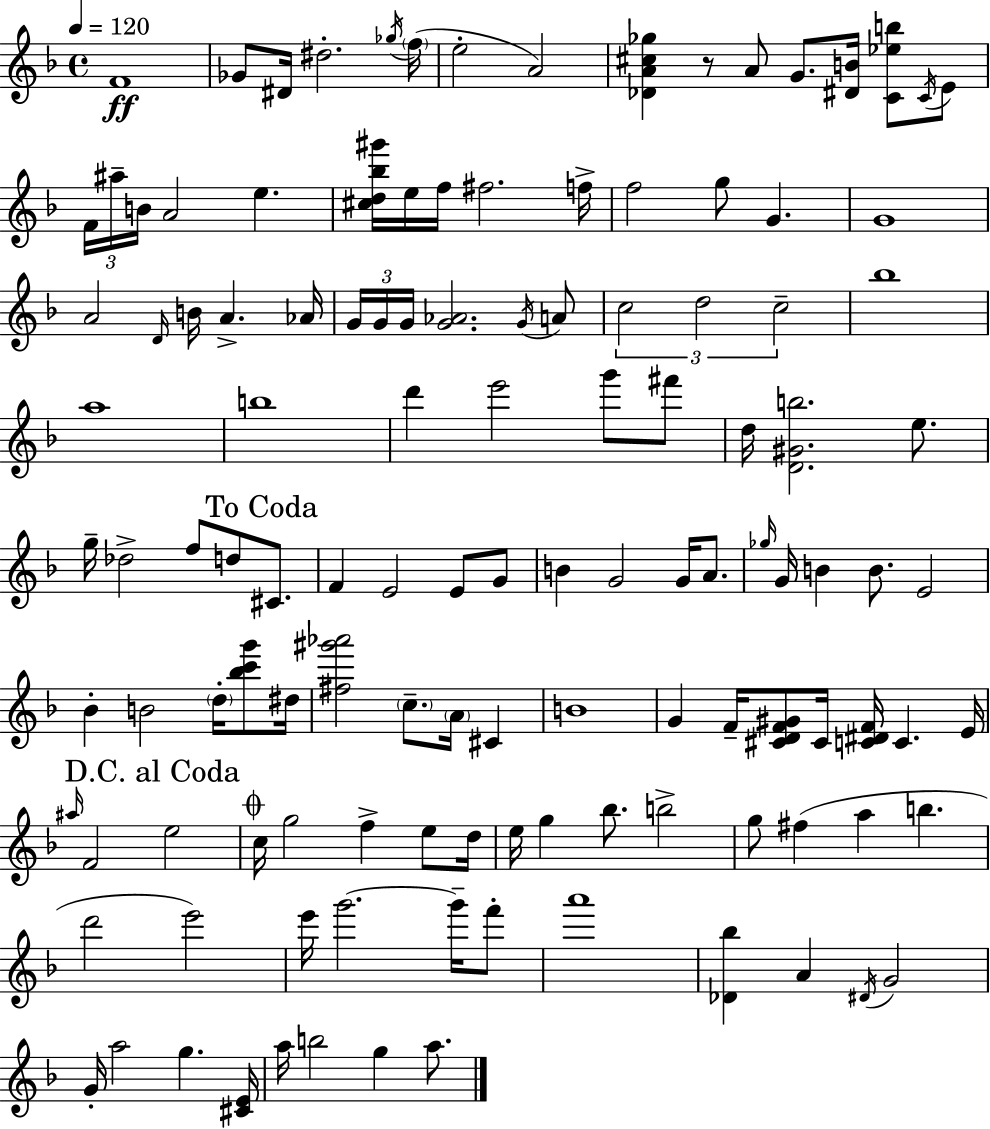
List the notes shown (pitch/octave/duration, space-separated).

F4/w Gb4/e D#4/s D#5/h. {Gb5/s} F5/s E5/h A4/h [Db4,A4,C#5,Gb5]/q R/e A4/e G4/e. [D#4,B4]/s [C4,Eb5,B5]/e {C4/s} E4/e 3(F4/s A#5/s B4/s) A4/h E5/q. [C#5,D5,Bb5,G#6]/s E5/s F5/s F#5/h. F5/s F5/h G5/e G4/q. G4/w A4/h {D4/s} B4/s A4/q. Ab4/s 3(G4/s G4/s G4/s) [G4,Ab4]/h. {G4/s} A4/e 3(C5/h D5/h C5/h) Bb5/w A5/w B5/w D6/q E6/h G6/e F#6/e D5/s [D4,G#4,B5]/h. E5/e. G5/s Db5/h F5/e D5/e C#4/e. F4/q E4/h E4/e G4/e B4/q G4/h G4/s A4/e. {Gb5/s} G4/s B4/q B4/e. E4/h Bb4/q B4/h D5/s [Bb5,C6,G6]/e D#5/s [F#5,G#6,Ab6]/h C5/e. A4/s C#4/q B4/w G4/q F4/s [C#4,D4,F4,G#4]/e C#4/s [C4,D#4,F4]/s C4/q. E4/s {A#5/s} F4/h E5/h C5/s G5/h F5/q E5/e D5/s E5/s G5/q Bb5/e. B5/h G5/e F#5/q A5/q B5/q. D6/h E6/h E6/s G6/h. G6/s F6/e A6/w [Db4,Bb5]/q A4/q {D#4/s} G4/h G4/s A5/h G5/q. [C#4,E4]/s A5/s B5/h G5/q A5/e.